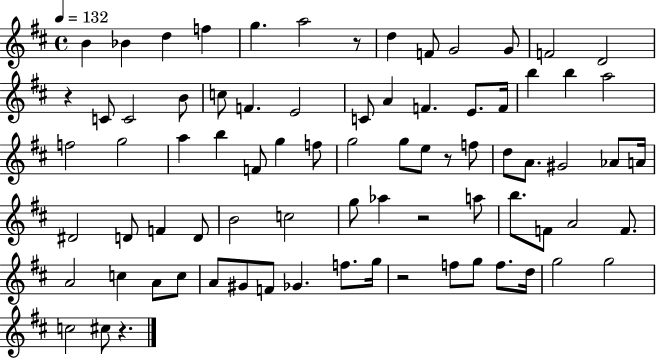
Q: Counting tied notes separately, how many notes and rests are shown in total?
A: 79